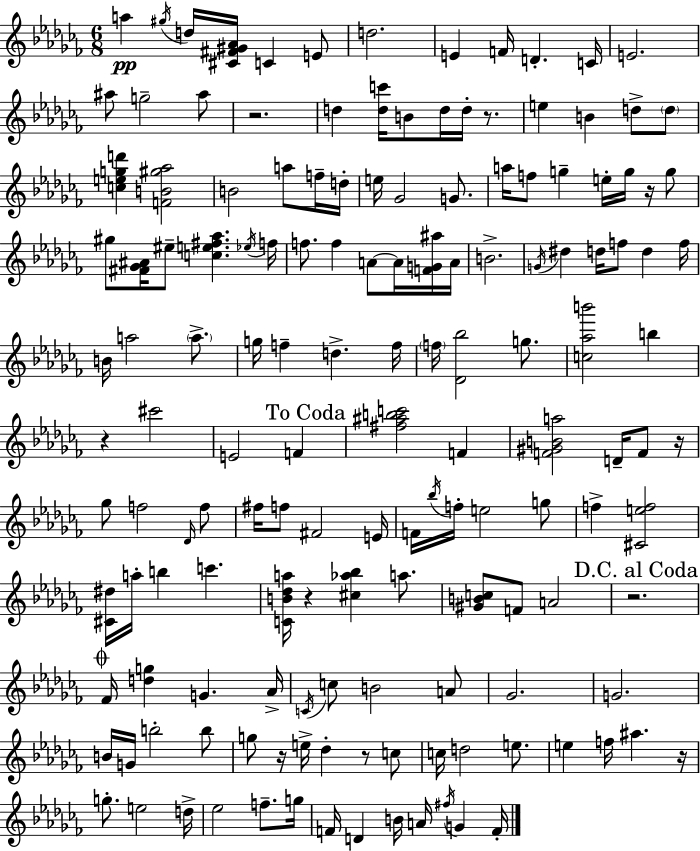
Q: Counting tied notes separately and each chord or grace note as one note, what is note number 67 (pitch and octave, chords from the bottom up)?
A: [Db4,Bb5]